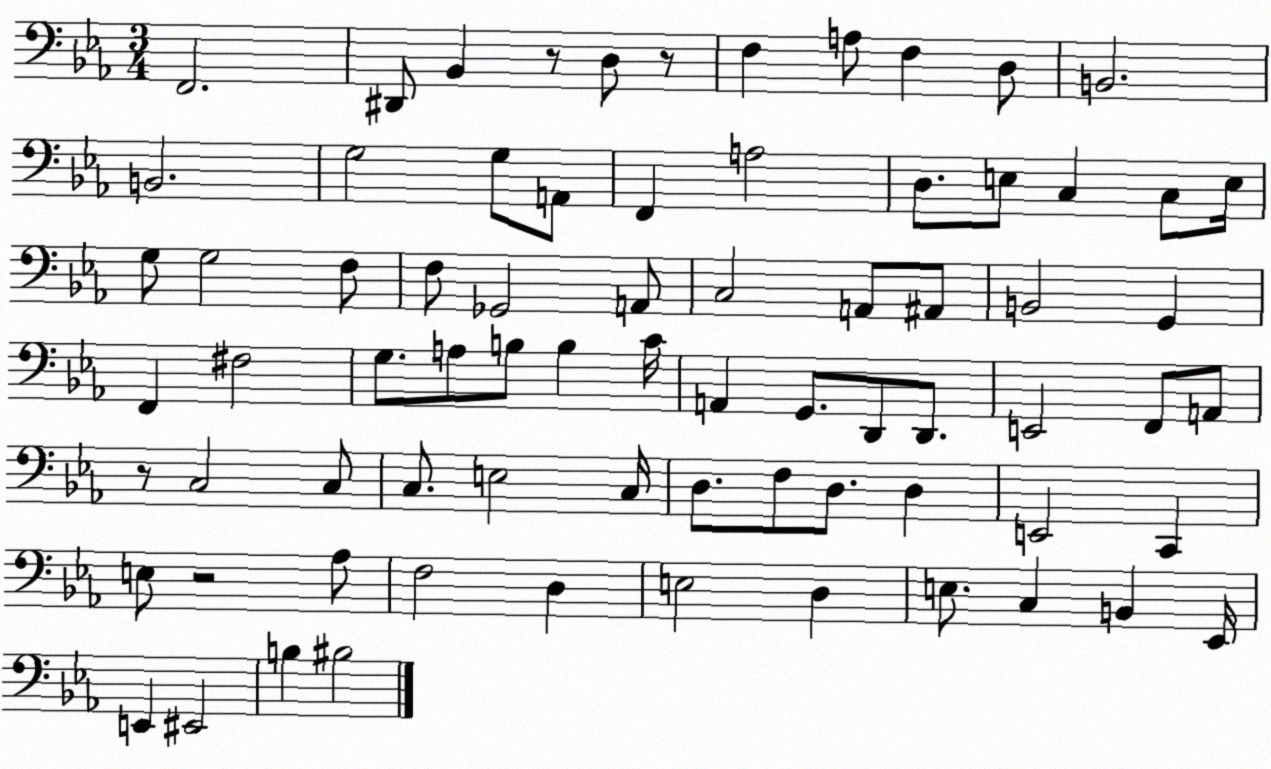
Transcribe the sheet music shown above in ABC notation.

X:1
T:
M:3/4
L:1/8
K:Eb clef=bass
F,,6 | ^D,, B,,2 z =D, z | F,2 =A, F,2 D, | =B,,6 |
=B,,6 | G,4 G, =A,, | F,,2 =A,4 | D,3/2 =E, C,2 C, =E,/2 |
G, G,4 F, | F, _G,,4 =A,, | C,4 =A,, ^A,, | =B,,4 G,,2 |
F,,2 ^F,4 | G,3/2 =A, =B, =B,2 C/2 | =A,,2 G,,3/2 D,, D,,3/2 | =E,,4 F,, =A,, |
z C,4 C, | C,3/2 =E,4 C,/2 | D,3/2 F, D,3/2 D,2 | =E,,4 C,,2 |
=E, z4 A, | F,4 D,2 | =E,4 D,2 | =E,3/2 C,2 =B,,2 _E,,/2 |
=E,,2 ^E,,4 | =B,2 ^B,4 |]